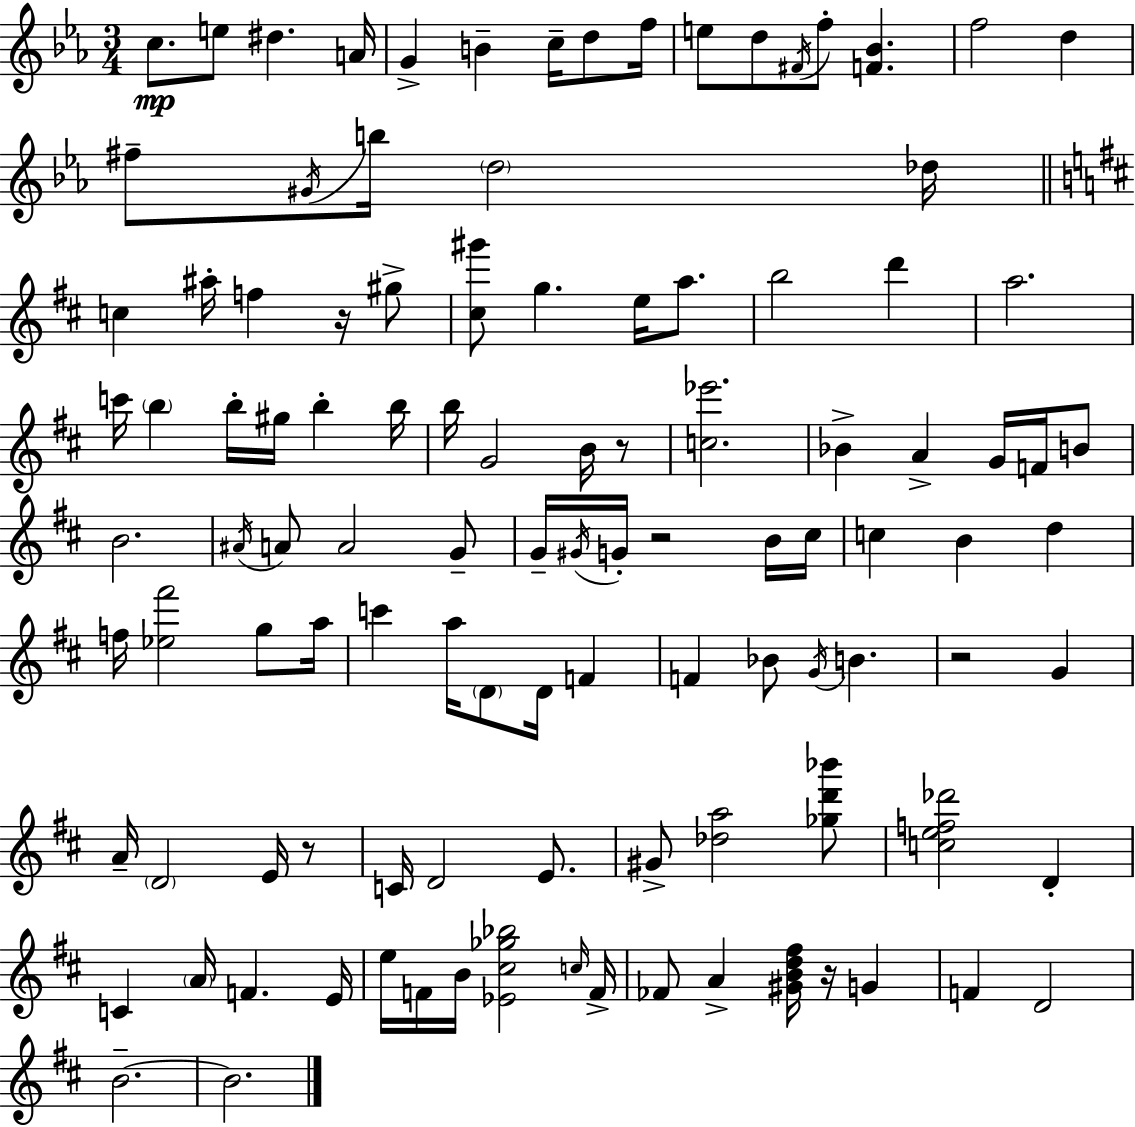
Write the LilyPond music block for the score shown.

{
  \clef treble
  \numericTimeSignature
  \time 3/4
  \key ees \major
  c''8.\mp e''8 dis''4. a'16 | g'4-> b'4-- c''16-- d''8 f''16 | e''8 d''8 \acciaccatura { fis'16 } f''8-. <f' bes'>4. | f''2 d''4 | \break fis''8-- \acciaccatura { gis'16 } b''16 \parenthesize d''2 des''16 | \bar "||" \break \key b \minor c''4 ais''16-. f''4 r16 gis''8-> | <cis'' gis'''>8 g''4. e''16 a''8. | b''2 d'''4 | a''2. | \break c'''16 \parenthesize b''4 b''16-. gis''16 b''4-. b''16 | b''16 g'2 b'16 r8 | <c'' ees'''>2. | bes'4-> a'4-> g'16 f'16 b'8 | \break b'2. | \acciaccatura { ais'16 } a'8 a'2 g'8-- | g'16-- \acciaccatura { gis'16 } g'16-. r2 b'16 cis''16 | c''4 b'4 d''4 | \break f''16 <ees'' fis'''>2 g''8 a''16 | c'''4 a''16 \parenthesize d'8 d'16 f'4 | f'4 bes'8 \acciaccatura { g'16 } b'4. | r2 g'4 | \break a'16-- \parenthesize d'2 e'16 r8 | c'16 d'2 e'8. | gis'8-> <des'' a''>2 <ges'' d''' bes'''>8 | <c'' e'' f'' des'''>2 d'4-. | \break c'4 \parenthesize a'16 f'4. e'16 | e''16 f'16 b'16 <ees' cis'' ges'' bes''>2 \grace { c''16 } f'16-> | fes'8 a'4-> <gis' b' d'' fis''>16 r16 g'4 | f'4 d'2 | \break b'2.--~ | b'2. | \bar "|."
}